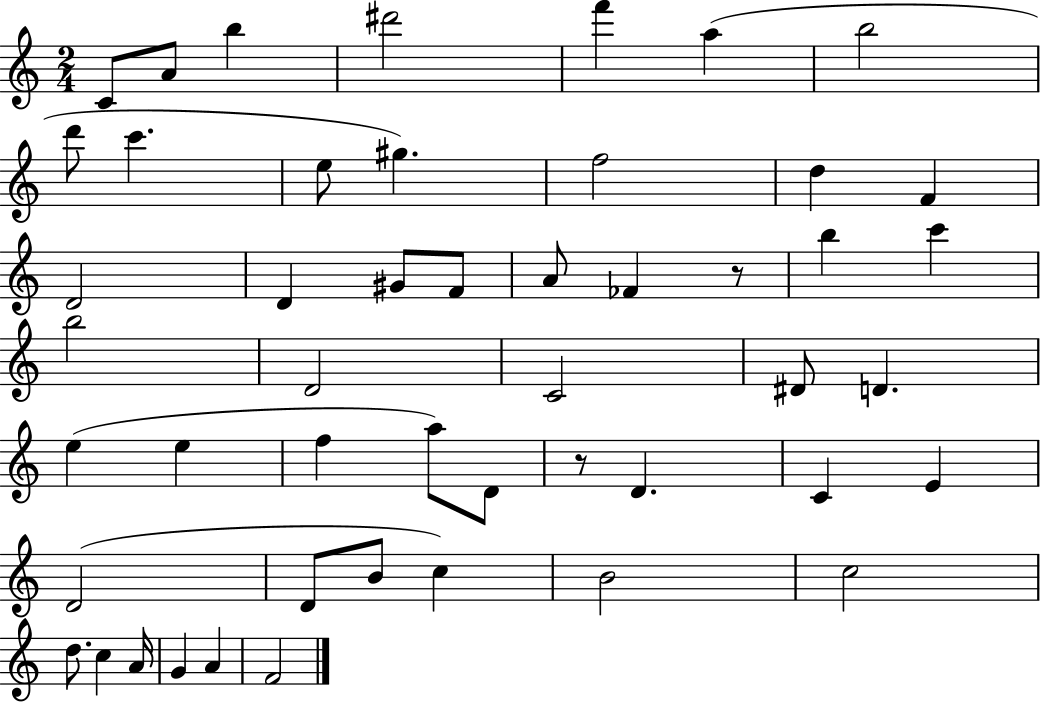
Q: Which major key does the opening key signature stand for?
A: C major